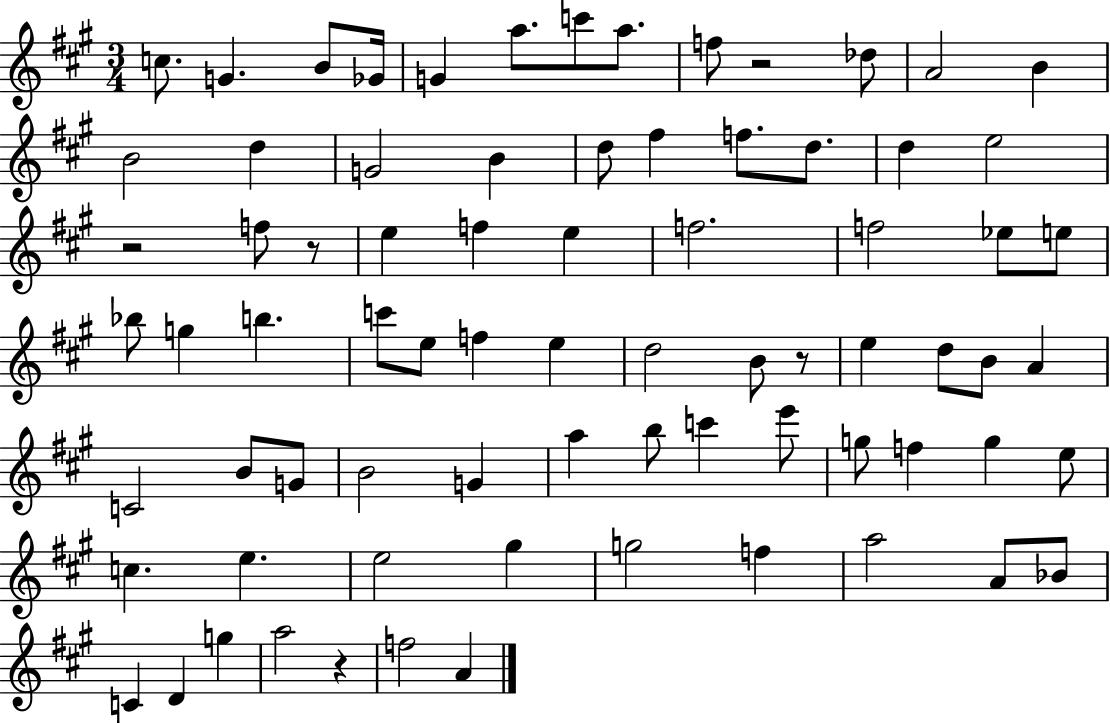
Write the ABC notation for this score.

X:1
T:
M:3/4
L:1/8
K:A
=c3/2 =G3 B _G/2 | =G2 a3/2 =c' a3/2 | =f z4 _d | A4 B2 |
B4 d2 | =G4 B2 | d f2 =f3/2 d3/2 | d2 e4 |
z4 =f z | e2 =f2 e2 | =f6 | =f4 _e =e |
_b =g2 =b3 | =c' e =f2 e2 | d4 B z | e2 d B A2 |
=C4 B =G | B4 =G2 | a2 b =c'2 e' | =g =f2 =g2 e |
=c3 e3 | e4 g2 | =g4 =f2 | a4 A _B |
=C2 D2 =g2 | a4 z2 | =f4 A2 |]